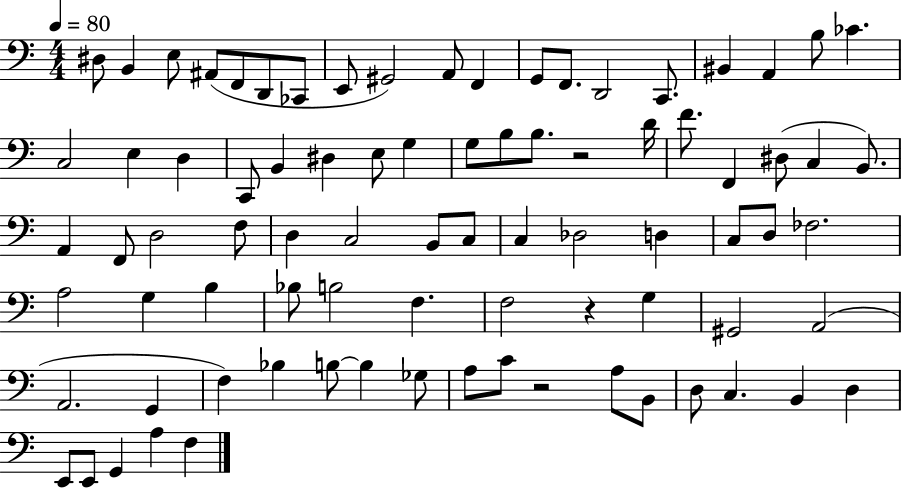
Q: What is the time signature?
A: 4/4